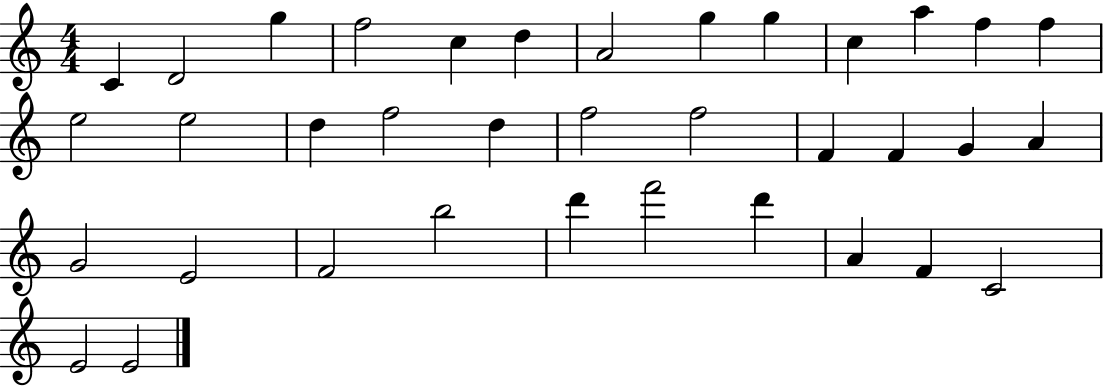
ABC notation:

X:1
T:
M:4/4
L:1/8
K:C
C2 D4 g2 | f4 c2 d2 | A4 g2 g2 | c2 a2 f2 f2 |
e4 e4 | d2 f4 d2 | f4 f4 | F2 F2 G2 A2 |
G4 E4 | F4 b4 | d'2 f'4 d'2 | A2 F2 C4 |
E4 E4 |]